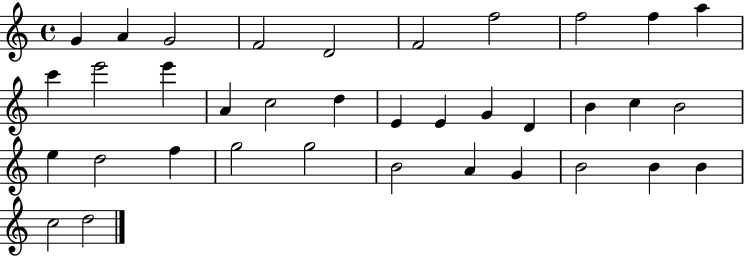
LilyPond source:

{
  \clef treble
  \time 4/4
  \defaultTimeSignature
  \key c \major
  g'4 a'4 g'2 | f'2 d'2 | f'2 f''2 | f''2 f''4 a''4 | \break c'''4 e'''2 e'''4 | a'4 c''2 d''4 | e'4 e'4 g'4 d'4 | b'4 c''4 b'2 | \break e''4 d''2 f''4 | g''2 g''2 | b'2 a'4 g'4 | b'2 b'4 b'4 | \break c''2 d''2 | \bar "|."
}